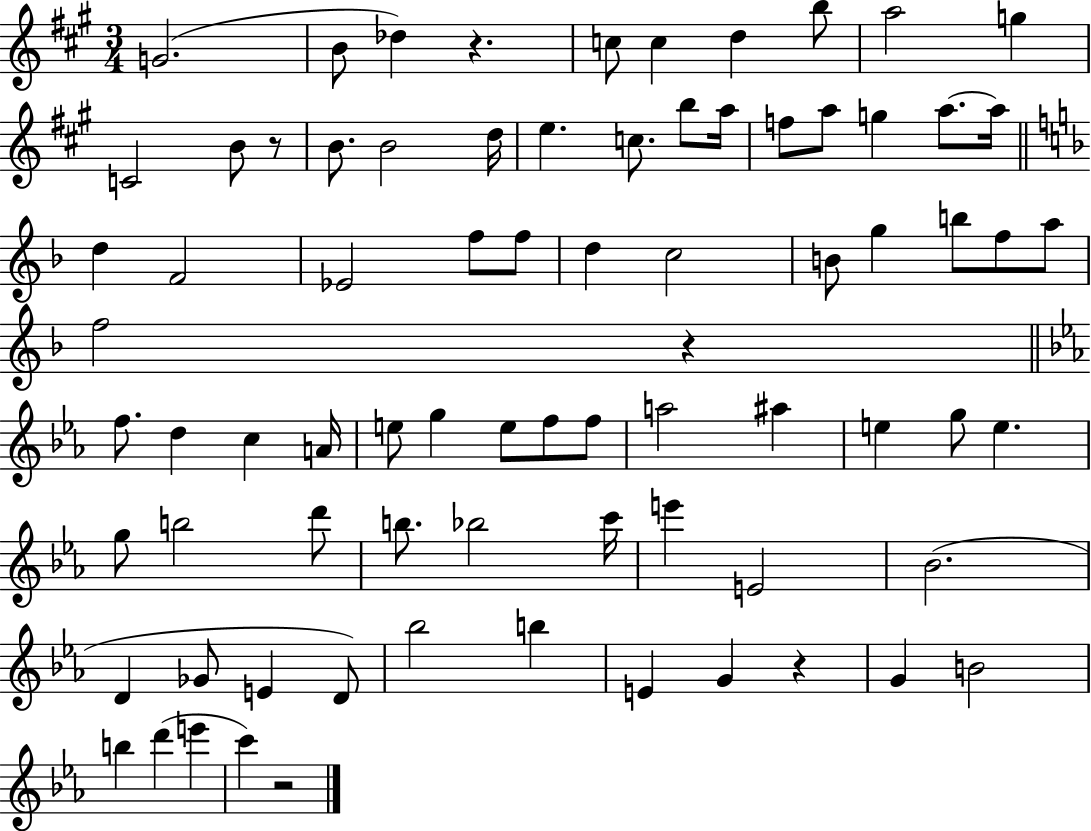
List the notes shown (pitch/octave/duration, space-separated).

G4/h. B4/e Db5/q R/q. C5/e C5/q D5/q B5/e A5/h G5/q C4/h B4/e R/e B4/e. B4/h D5/s E5/q. C5/e. B5/e A5/s F5/e A5/e G5/q A5/e. A5/s D5/q F4/h Eb4/h F5/e F5/e D5/q C5/h B4/e G5/q B5/e F5/e A5/e F5/h R/q F5/e. D5/q C5/q A4/s E5/e G5/q E5/e F5/e F5/e A5/h A#5/q E5/q G5/e E5/q. G5/e B5/h D6/e B5/e. Bb5/h C6/s E6/q E4/h Bb4/h. D4/q Gb4/e E4/q D4/e Bb5/h B5/q E4/q G4/q R/q G4/q B4/h B5/q D6/q E6/q C6/q R/h